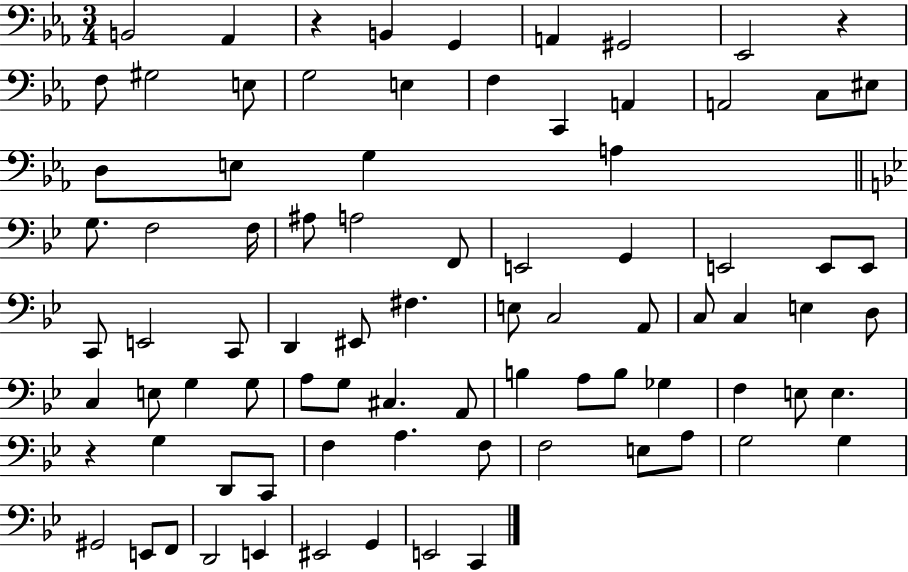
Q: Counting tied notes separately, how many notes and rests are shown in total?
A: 84